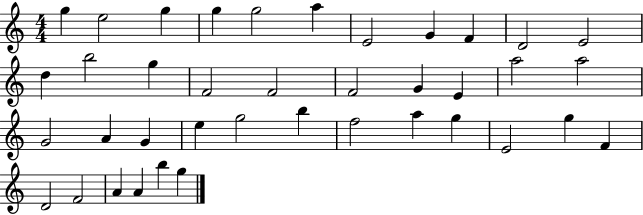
G5/q E5/h G5/q G5/q G5/h A5/q E4/h G4/q F4/q D4/h E4/h D5/q B5/h G5/q F4/h F4/h F4/h G4/q E4/q A5/h A5/h G4/h A4/q G4/q E5/q G5/h B5/q F5/h A5/q G5/q E4/h G5/q F4/q D4/h F4/h A4/q A4/q B5/q G5/q